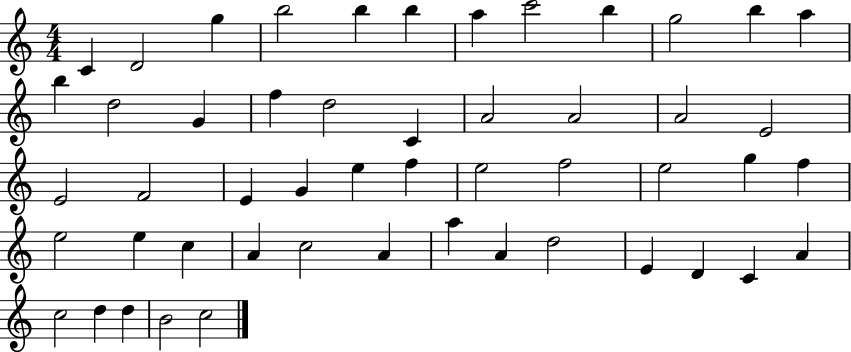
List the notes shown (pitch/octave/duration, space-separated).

C4/q D4/h G5/q B5/h B5/q B5/q A5/q C6/h B5/q G5/h B5/q A5/q B5/q D5/h G4/q F5/q D5/h C4/q A4/h A4/h A4/h E4/h E4/h F4/h E4/q G4/q E5/q F5/q E5/h F5/h E5/h G5/q F5/q E5/h E5/q C5/q A4/q C5/h A4/q A5/q A4/q D5/h E4/q D4/q C4/q A4/q C5/h D5/q D5/q B4/h C5/h